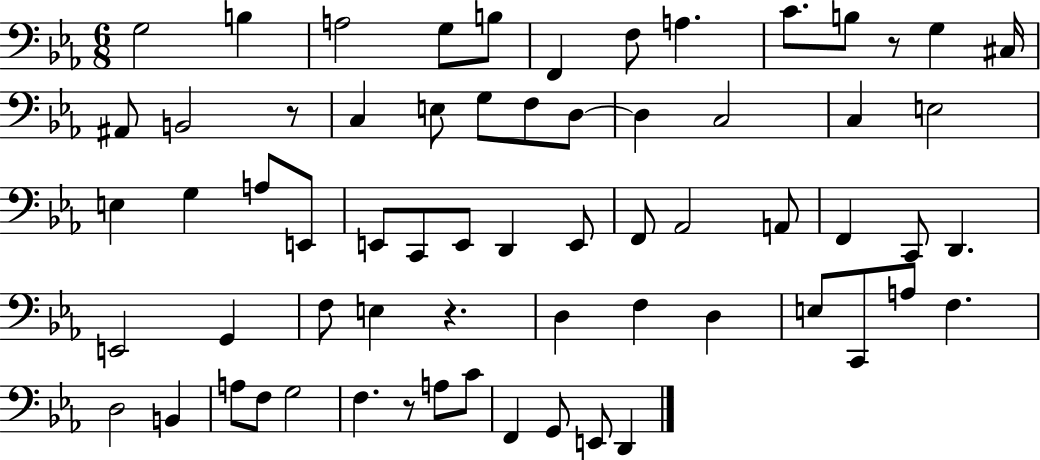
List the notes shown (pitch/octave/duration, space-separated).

G3/h B3/q A3/h G3/e B3/e F2/q F3/e A3/q. C4/e. B3/e R/e G3/q C#3/s A#2/e B2/h R/e C3/q E3/e G3/e F3/e D3/e D3/q C3/h C3/q E3/h E3/q G3/q A3/e E2/e E2/e C2/e E2/e D2/q E2/e F2/e Ab2/h A2/e F2/q C2/e D2/q. E2/h G2/q F3/e E3/q R/q. D3/q F3/q D3/q E3/e C2/e A3/e F3/q. D3/h B2/q A3/e F3/e G3/h F3/q. R/e A3/e C4/e F2/q G2/e E2/e D2/q